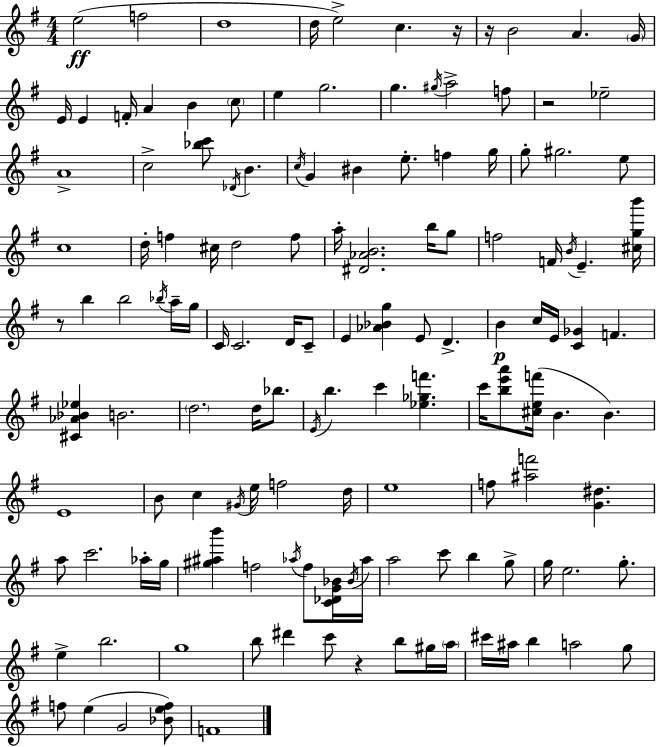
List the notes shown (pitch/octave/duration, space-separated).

E5/h F5/h D5/w D5/s E5/h C5/q. R/s R/s B4/h A4/q. G4/s E4/s E4/q F4/s A4/q B4/q C5/e E5/q G5/h. G5/q. {G#5/s} A5/h F5/e R/h Eb5/h A4/w C5/h [Bb5,C6]/e {Db4/s} B4/q. {C5/s} G4/q B#4/q E5/e. F5/q G5/s G5/e G#5/h. E5/e C5/w D5/s F5/q C#5/s D5/h F5/e A5/s [D#4,Ab4,B4]/h. B5/s G5/e F5/h F4/s {B4/s} E4/q. [C#5,G5,B6]/s R/e B5/q B5/h {Bb5/s} A5/s G5/s C4/s C4/h. D4/s C4/e E4/q [Ab4,Bb4,G5]/q E4/e D4/q. B4/q C5/s E4/s [C4,Gb4]/q F4/q. [C#4,Ab4,Bb4,Eb5]/q B4/h. D5/h. D5/s Bb5/e. {E4/s} B5/q. C6/q [Eb5,Gb5,F6]/q. C6/s [B5,E6,A6]/e [C#5,E5,F6]/s B4/q. B4/q. E4/w B4/e C5/q {G#4/s} E5/s F5/h D5/s E5/w F5/e [A#5,F6]/h [G4,D#5]/q. A5/e C6/h. Ab5/s G5/s [G#5,A#5,B6]/q F5/h {Ab5/s} F5/e [C4,Db4,G4,Bb4]/s {Bb4/s} Ab5/s A5/h C6/e B5/q G5/e G5/s E5/h. G5/e. E5/q B5/h. G5/w B5/e D#6/q C6/e R/q B5/e G#5/s A5/s C#6/s A#5/s B5/q A5/h G5/e F5/e E5/q G4/h [Bb4,E5,F5]/e F4/w